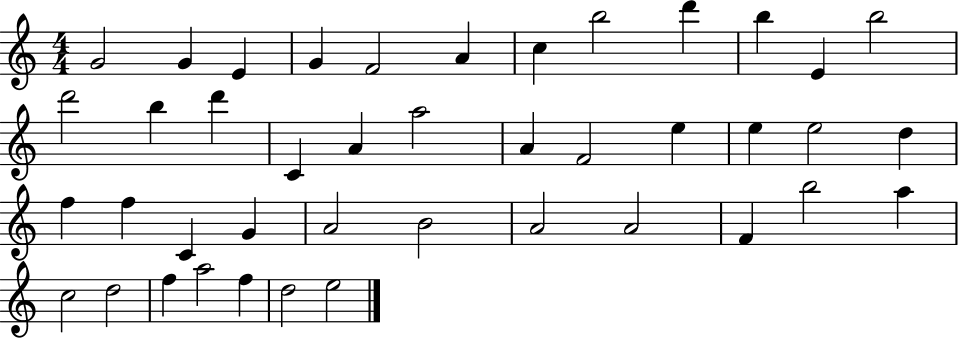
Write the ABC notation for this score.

X:1
T:
M:4/4
L:1/8
K:C
G4 G2 E2 | G2 F4 A2 | c2 b4 d'2 | b2 E2 b4 |
d'4 b2 d'2 | C2 A2 a4 | A2 F4 e2 | e2 e4 d2 |
f2 f2 C2 G2 | A4 B4 | A4 A4 | F2 b4 a2 |
c4 d4 | f2 a4 f2 | d4 e4 |]